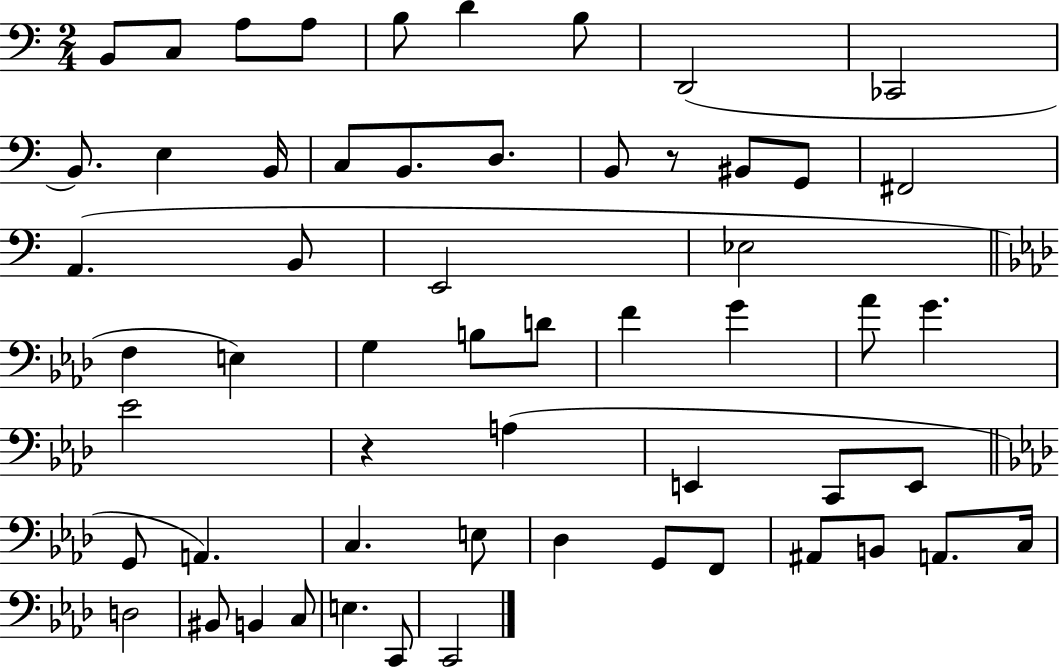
{
  \clef bass
  \numericTimeSignature
  \time 2/4
  \key c \major
  b,8 c8 a8 a8 | b8 d'4 b8 | d,2( | ces,2 | \break b,8.) e4 b,16 | c8 b,8. d8. | b,8 r8 bis,8 g,8 | fis,2 | \break a,4.( b,8 | e,2 | ees2 | \bar "||" \break \key aes \major f4 e4) | g4 b8 d'8 | f'4 g'4 | aes'8 g'4. | \break ees'2 | r4 a4( | e,4 c,8 e,8 | \bar "||" \break \key f \minor g,8 a,4.) | c4. e8 | des4 g,8 f,8 | ais,8 b,8 a,8. c16 | \break d2 | bis,8 b,4 c8 | e4. c,8 | c,2 | \break \bar "|."
}